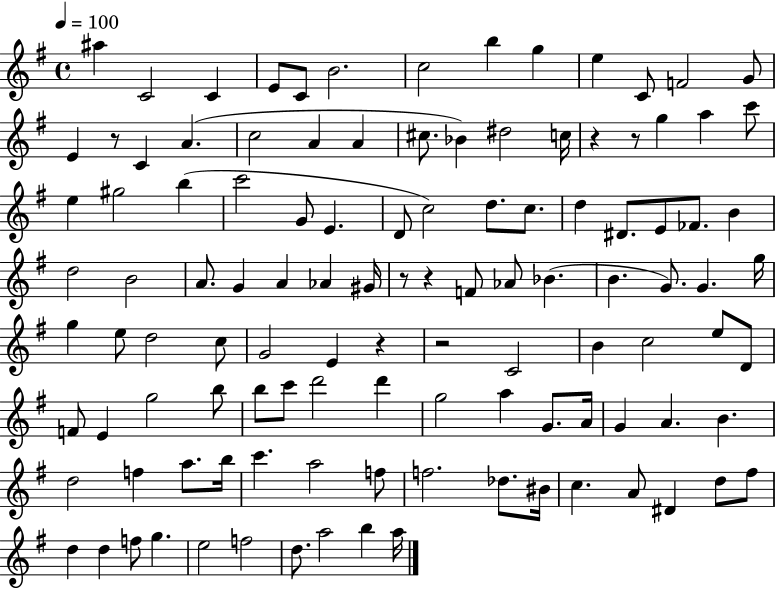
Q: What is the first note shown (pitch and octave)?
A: A#5